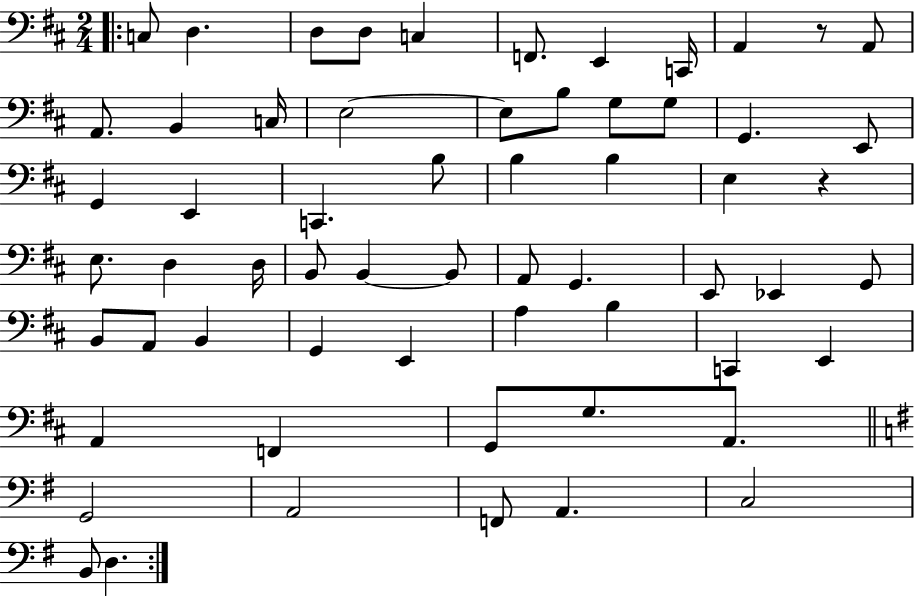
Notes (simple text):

C3/e D3/q. D3/e D3/e C3/q F2/e. E2/q C2/s A2/q R/e A2/e A2/e. B2/q C3/s E3/h E3/e B3/e G3/e G3/e G2/q. E2/e G2/q E2/q C2/q. B3/e B3/q B3/q E3/q R/q E3/e. D3/q D3/s B2/e B2/q B2/e A2/e G2/q. E2/e Eb2/q G2/e B2/e A2/e B2/q G2/q E2/q A3/q B3/q C2/q E2/q A2/q F2/q G2/e G3/e. A2/e. G2/h A2/h F2/e A2/q. C3/h B2/e D3/q.